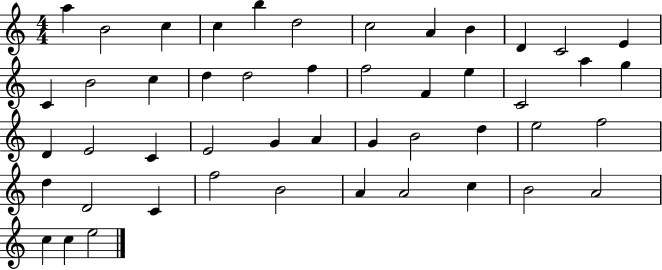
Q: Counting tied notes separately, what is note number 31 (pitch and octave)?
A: G4